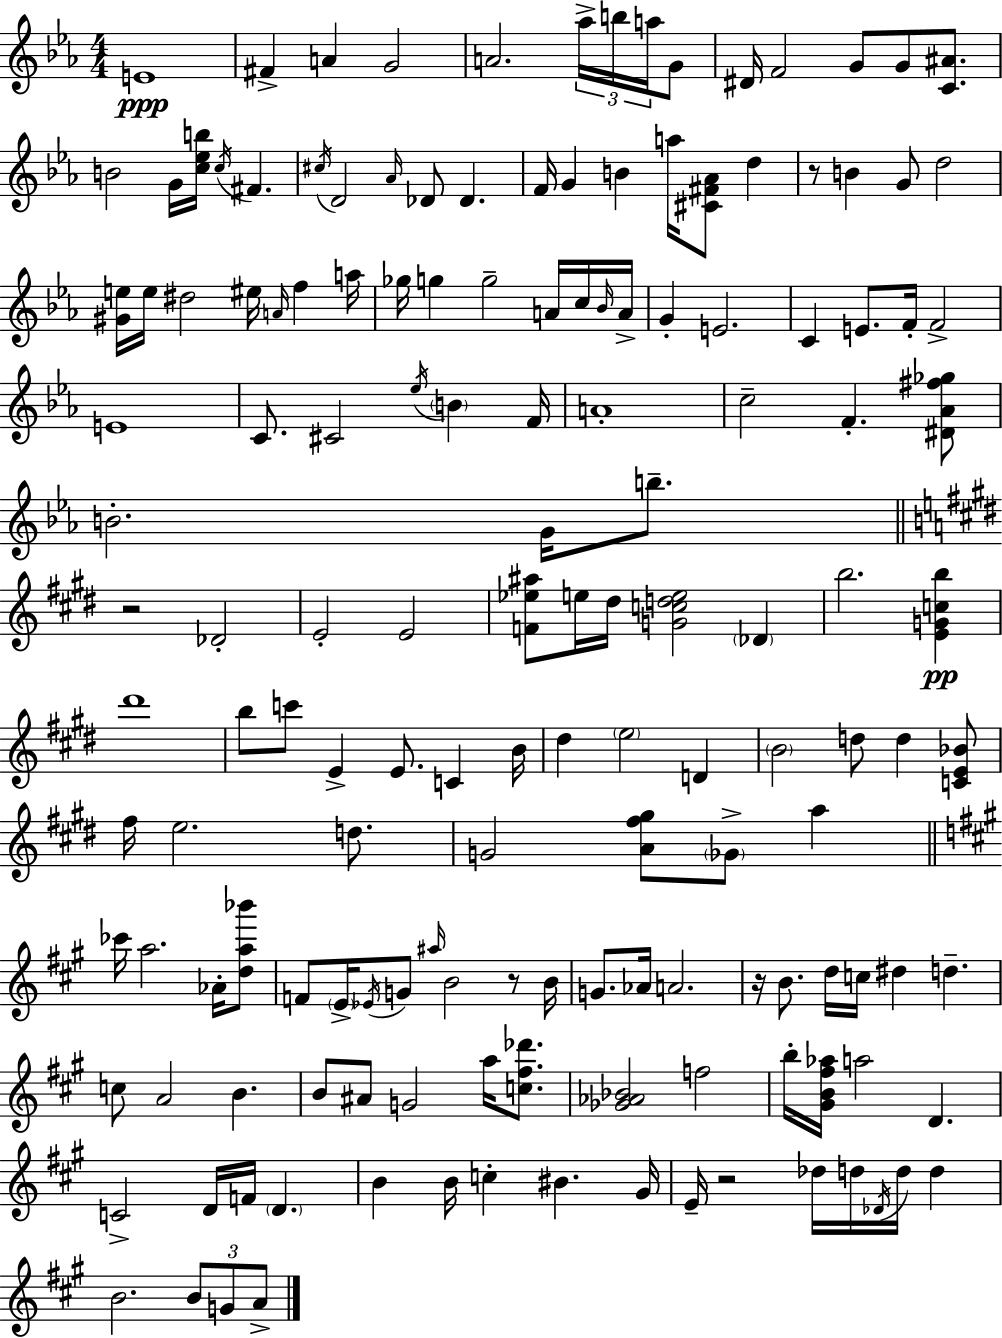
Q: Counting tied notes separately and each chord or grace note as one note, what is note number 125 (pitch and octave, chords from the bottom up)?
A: [Gb4,Ab4,Bb4]